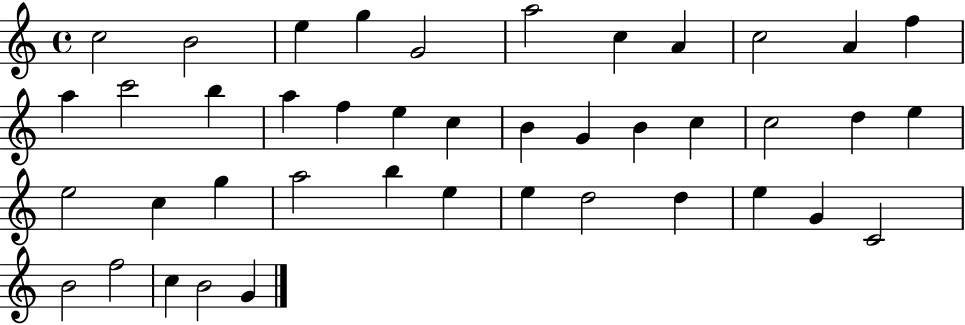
C5/h B4/h E5/q G5/q G4/h A5/h C5/q A4/q C5/h A4/q F5/q A5/q C6/h B5/q A5/q F5/q E5/q C5/q B4/q G4/q B4/q C5/q C5/h D5/q E5/q E5/h C5/q G5/q A5/h B5/q E5/q E5/q D5/h D5/q E5/q G4/q C4/h B4/h F5/h C5/q B4/h G4/q